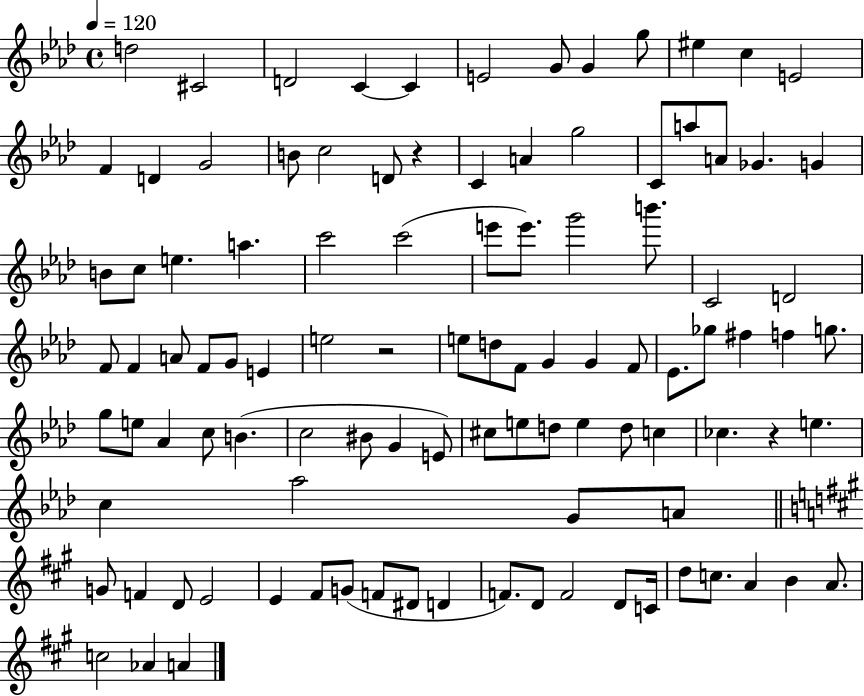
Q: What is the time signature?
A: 4/4